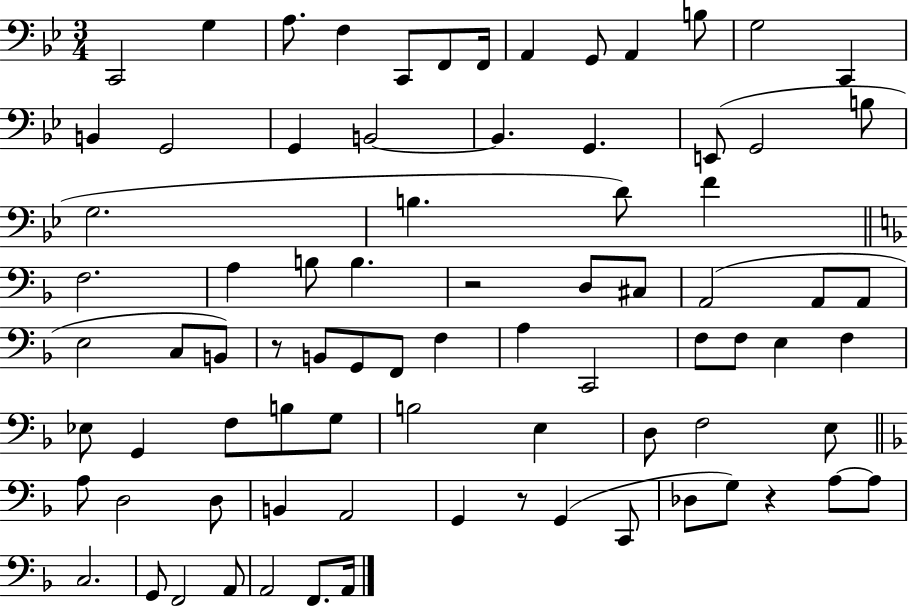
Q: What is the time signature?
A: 3/4